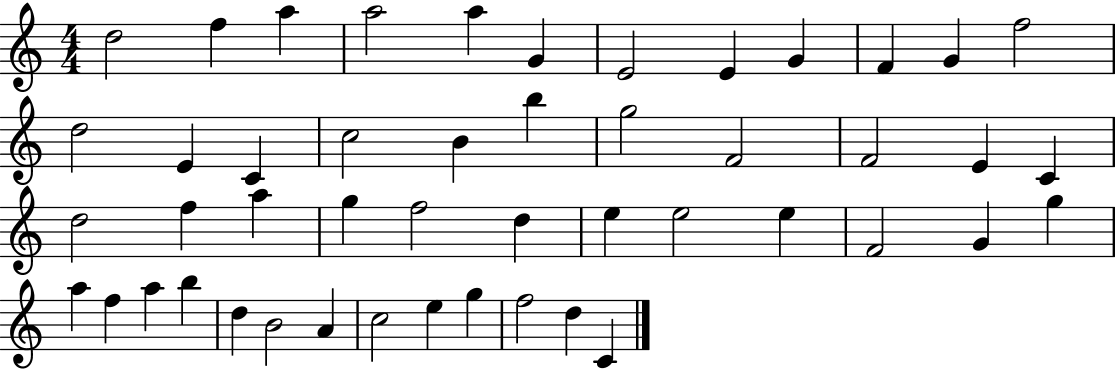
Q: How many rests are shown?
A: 0